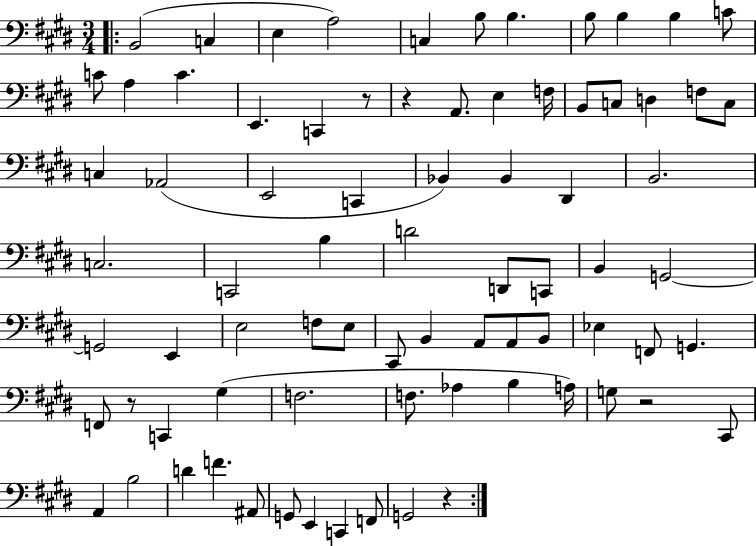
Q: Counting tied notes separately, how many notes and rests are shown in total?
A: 78